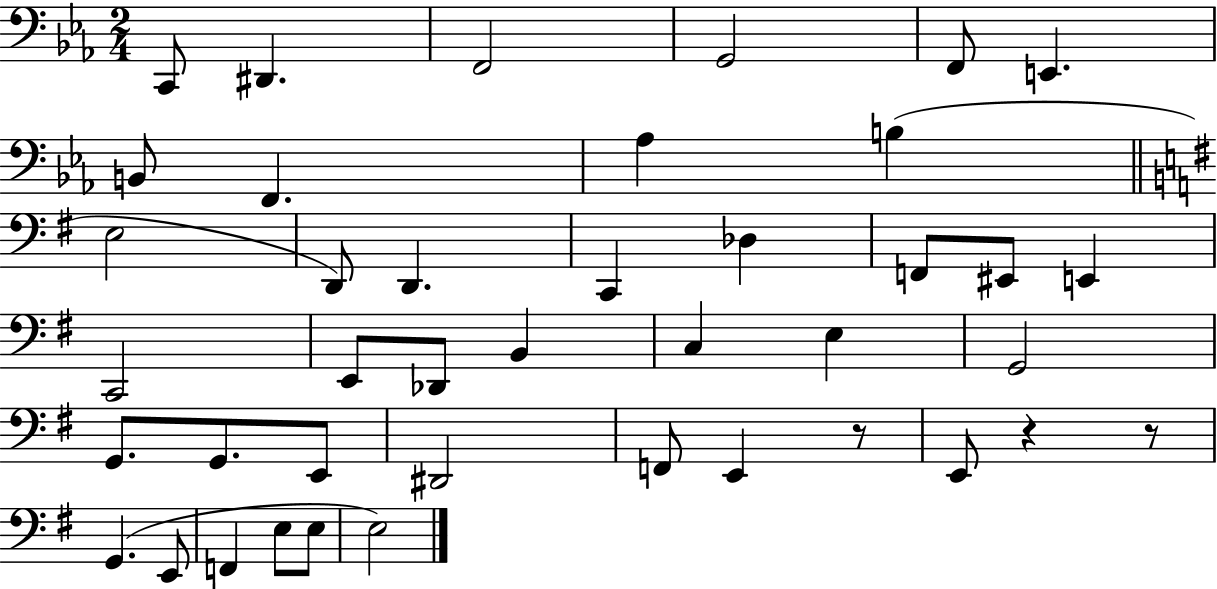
X:1
T:
M:2/4
L:1/8
K:Eb clef=bass
C,, ^D,,3 | F,,4 | G,,4 | F,, =E,,3 |
=B,, F,,3 | A,2 (=B,2 ||
K:Em clef=bass
E,4 | D,,) D,,3 | C,,2 _D,2 | =F,, ^E,, =E,,2 |
C,,4 | E,, _D,, B,,2 | C,2 E,2 | G,,4 |
G,,3/2 G,,3/2 E,, | ^D,,4 | =F,, E,,2 z | E,, z2 z |
(G,,3 E,, | =F,,2 E, E, | E,4) |]